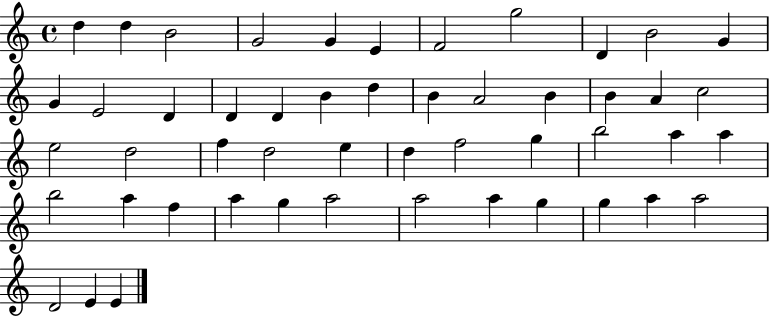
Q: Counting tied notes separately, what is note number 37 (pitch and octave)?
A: A5